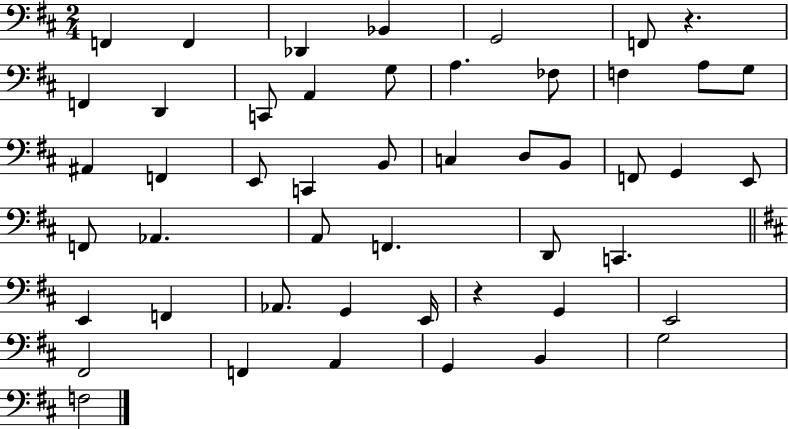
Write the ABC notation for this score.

X:1
T:
M:2/4
L:1/8
K:D clef=bass
=F,,2 =F,,2 | _D,,2 _B,,2 | G,,4 | =F,, z3 |
=F,,2 D,,2 | =C,, A,,2 G, | A,3 _F, | =F,2 A, G, |
^A,,2 =F,,2 | E,, =C,,2 B,, | =C,2 D, B,, | =F,, G,,2 E,, |
=F,, _A,,3 | A,, =F,,3 | D,, =C,,3 ||
K:Bm clef=bass
E,,2 =F,,2 | _A,,3/2 G,,2 E,,/2 | z2 G,,2 | E,,4 |
F,,4 | =F,,2 A,,2 | G,,2 B,,2 | G,4 |
=F,4 |]